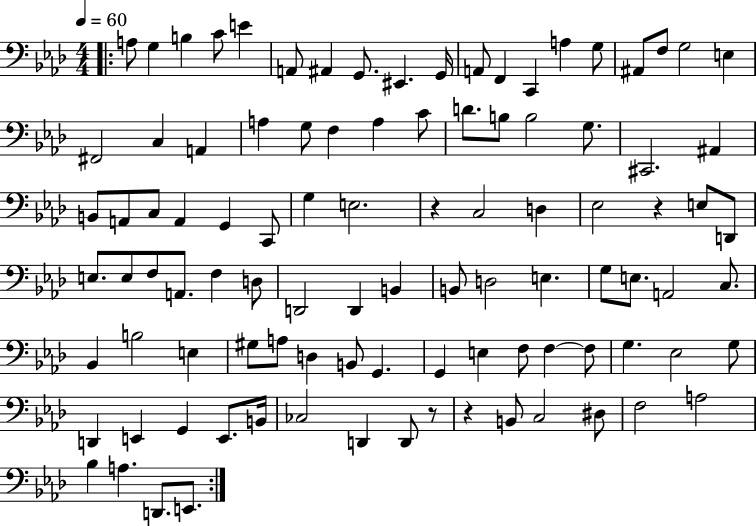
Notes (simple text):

A3/e G3/q B3/q C4/e E4/q A2/e A#2/q G2/e. E#2/q. G2/s A2/e F2/q C2/q A3/q G3/e A#2/e F3/e G3/h E3/q F#2/h C3/q A2/q A3/q G3/e F3/q A3/q C4/e D4/e. B3/e B3/h G3/e. C#2/h. A#2/q B2/e A2/e C3/e A2/q G2/q C2/e G3/q E3/h. R/q C3/h D3/q Eb3/h R/q E3/e D2/e E3/e. E3/e F3/e A2/e. F3/q D3/e D2/h D2/q B2/q B2/e D3/h E3/q. G3/e E3/e. A2/h C3/e. Bb2/q B3/h E3/q G#3/e A3/e D3/q B2/e G2/q. G2/q E3/q F3/e F3/q F3/e G3/q. Eb3/h G3/e D2/q E2/q G2/q E2/e. B2/s Cb3/h D2/q D2/e R/e R/q B2/e C3/h D#3/e F3/h A3/h Bb3/q A3/q. D2/e. E2/e.